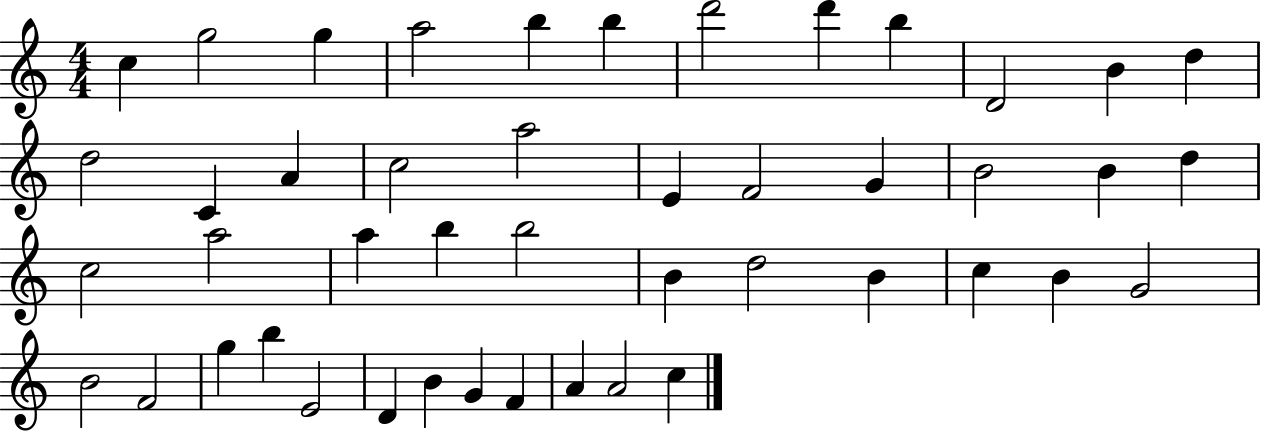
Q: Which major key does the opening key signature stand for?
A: C major